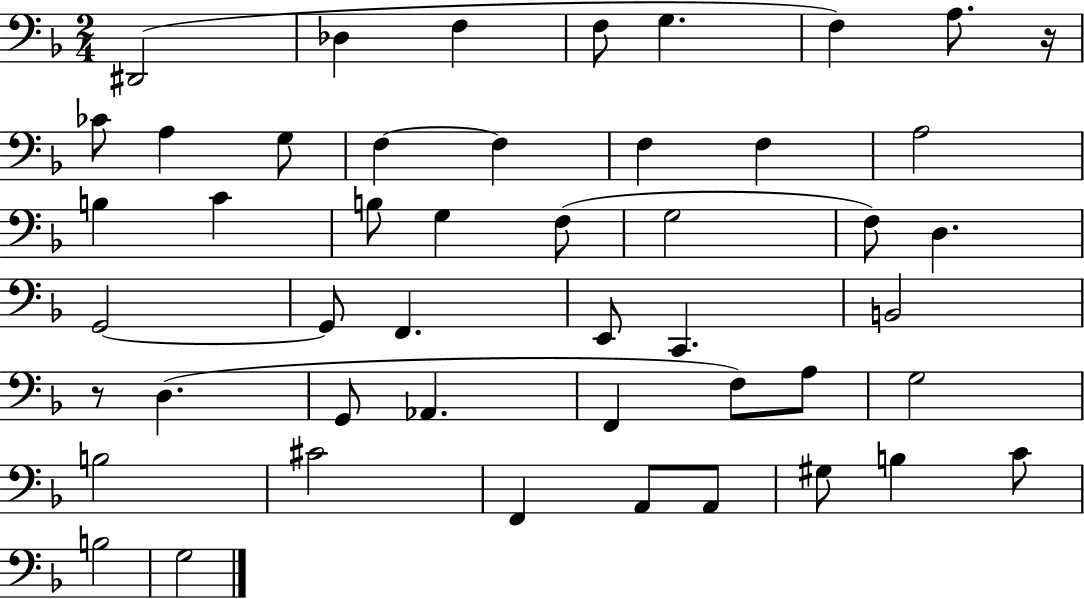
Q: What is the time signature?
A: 2/4